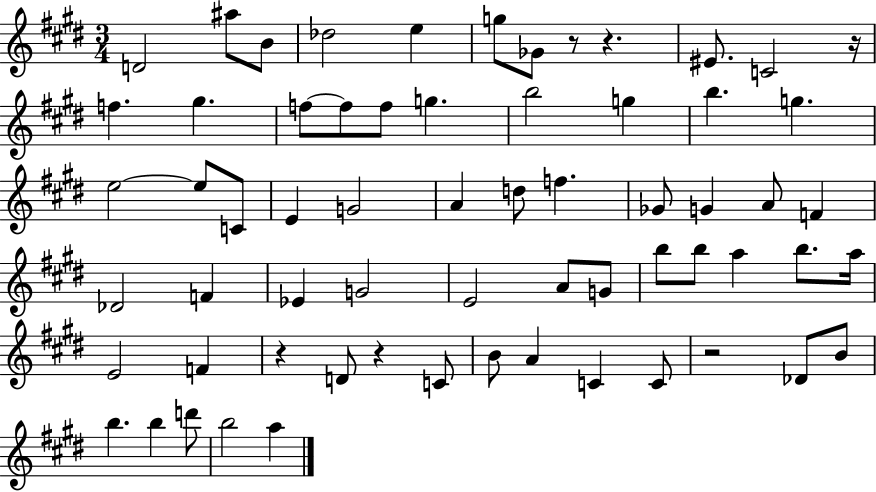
D4/h A#5/e B4/e Db5/h E5/q G5/e Gb4/e R/e R/q. E#4/e. C4/h R/s F5/q. G#5/q. F5/e F5/e F5/e G5/q. B5/h G5/q B5/q. G5/q. E5/h E5/e C4/e E4/q G4/h A4/q D5/e F5/q. Gb4/e G4/q A4/e F4/q Db4/h F4/q Eb4/q G4/h E4/h A4/e G4/e B5/e B5/e A5/q B5/e. A5/s E4/h F4/q R/q D4/e R/q C4/e B4/e A4/q C4/q C4/e R/h Db4/e B4/e B5/q. B5/q D6/e B5/h A5/q